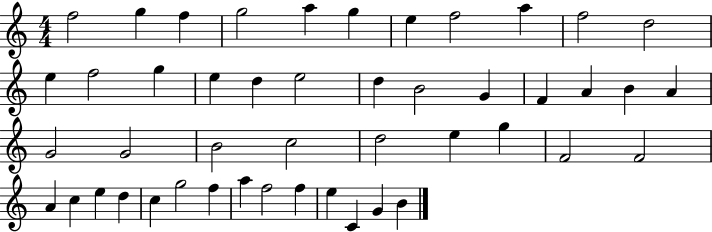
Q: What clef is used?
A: treble